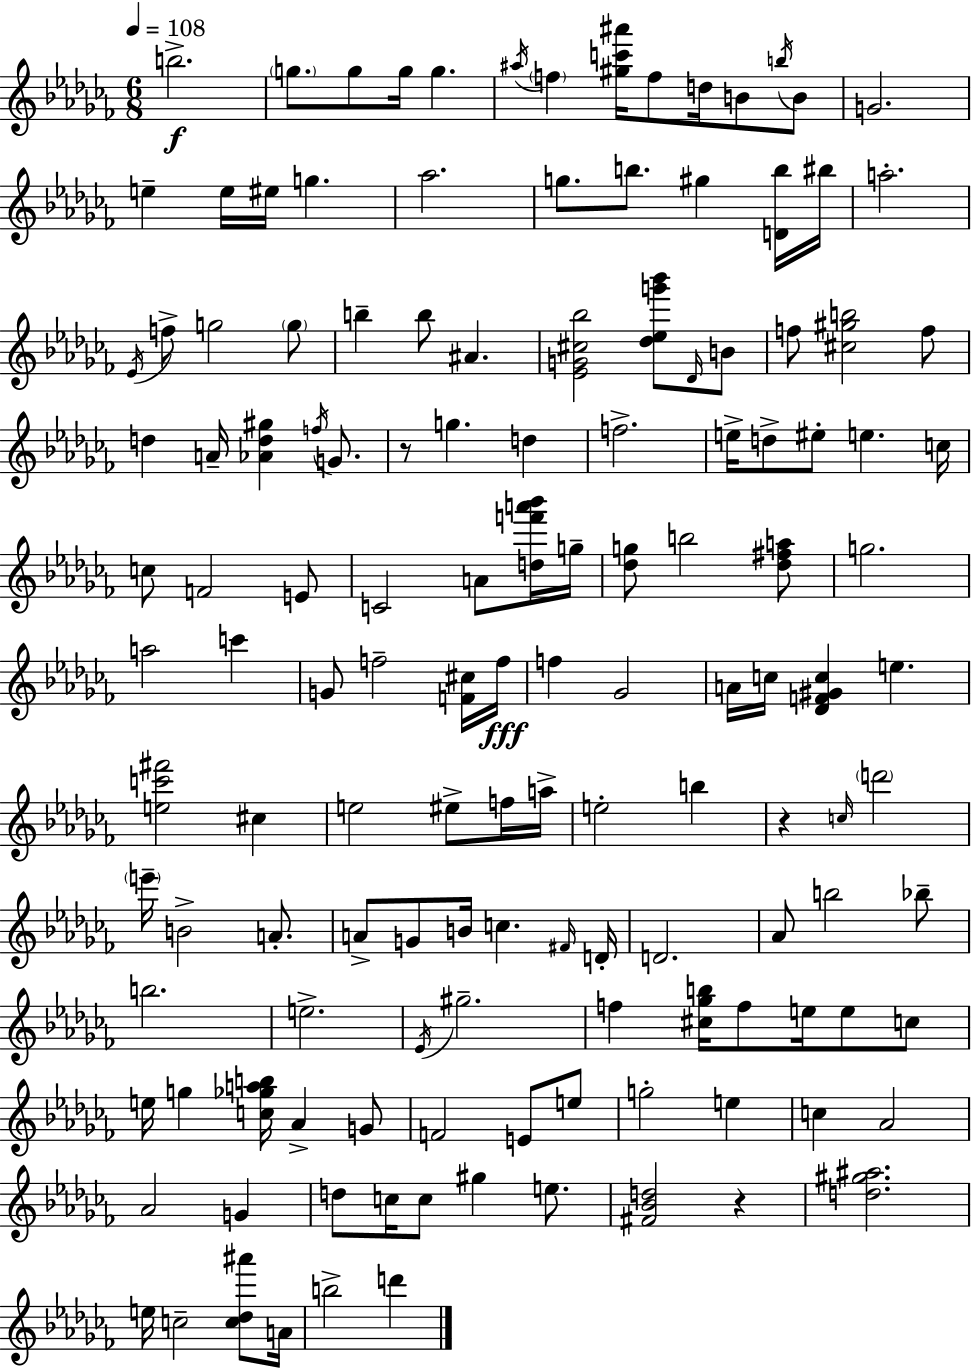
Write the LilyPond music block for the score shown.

{
  \clef treble
  \numericTimeSignature
  \time 6/8
  \key aes \minor
  \tempo 4 = 108
  b''2.->\f | \parenthesize g''8. g''8 g''16 g''4. | \acciaccatura { ais''16 } \parenthesize f''4 <gis'' c''' ais'''>16 f''8 d''16 b'8 \acciaccatura { b''16 } b'8 | g'2. | \break e''4-- e''16 eis''16 g''4. | aes''2. | g''8. b''8. gis''4 <d' b''>16 bis''16 | a''2.-. | \break \acciaccatura { ees'16 } f''8-> g''2 \parenthesize g''8 | b''4-- b''8 ais'4. | <ees' g' cis'' bes''>2 <des'' ees'' g''' bes'''>8 \grace { des'16 } b'8 | f''8 <cis'' gis'' b''>2 f''8 | \break d''4 a'16-- <aes' d'' gis''>4 \acciaccatura { f''16 } g'8. | r8 g''4. d''4 | f''2.-> | e''16-> d''8-> eis''8-. e''4. c''16 | \break c''8 f'2 e'8 | c'2 a'8 <d'' f''' a''' bes'''>16 g''16-- | <des'' g''>8 b''2 <des'' fis'' a''>8 | g''2. | \break a''2 c'''4 | g'8 f''2-- <f' cis''>16 f''16\fff | f''4 ges'2 | a'16 c''16 <des' f' gis' c''>4 e''4. | \break <e'' c''' fis'''>2 cis''4 | e''2 eis''8-> f''16 a''16-> | e''2-. b''4 | r4 \grace { c''16 } \parenthesize d'''2 | \break \parenthesize e'''16-- b'2-> a'8.-. | a'8-> g'8 b'16 c''4. \grace { fis'16 } d'16-. | d'2. | aes'8 b''2 bes''8-- | \break b''2. | e''2.-> | \acciaccatura { ees'16 } gis''2.-- | f''4 <cis'' ges'' b''>16 f''8 e''16 e''8 c''8 | \break e''16 g''4 <c'' ges'' a'' b''>16 aes'4-> g'8 | f'2 e'8 e''8 | g''2-. e''4 | c''4 aes'2 | \break aes'2 g'4 | d''8 c''16 c''8 gis''4 e''8. | <fis' bes' d''>2 r4 | <d'' gis'' ais''>2. | \break e''16 c''2-- <c'' des'' ais'''>8 a'16 | b''2-> d'''4 | \bar "|."
}